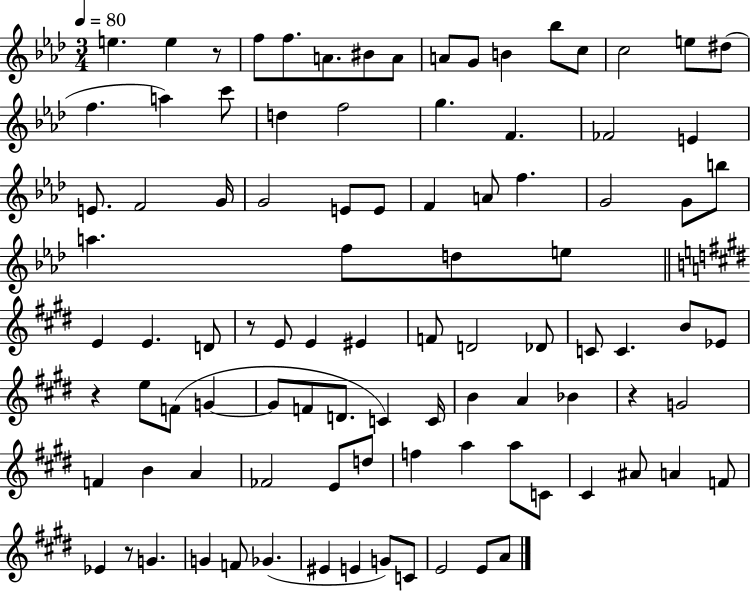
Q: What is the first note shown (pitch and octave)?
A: E5